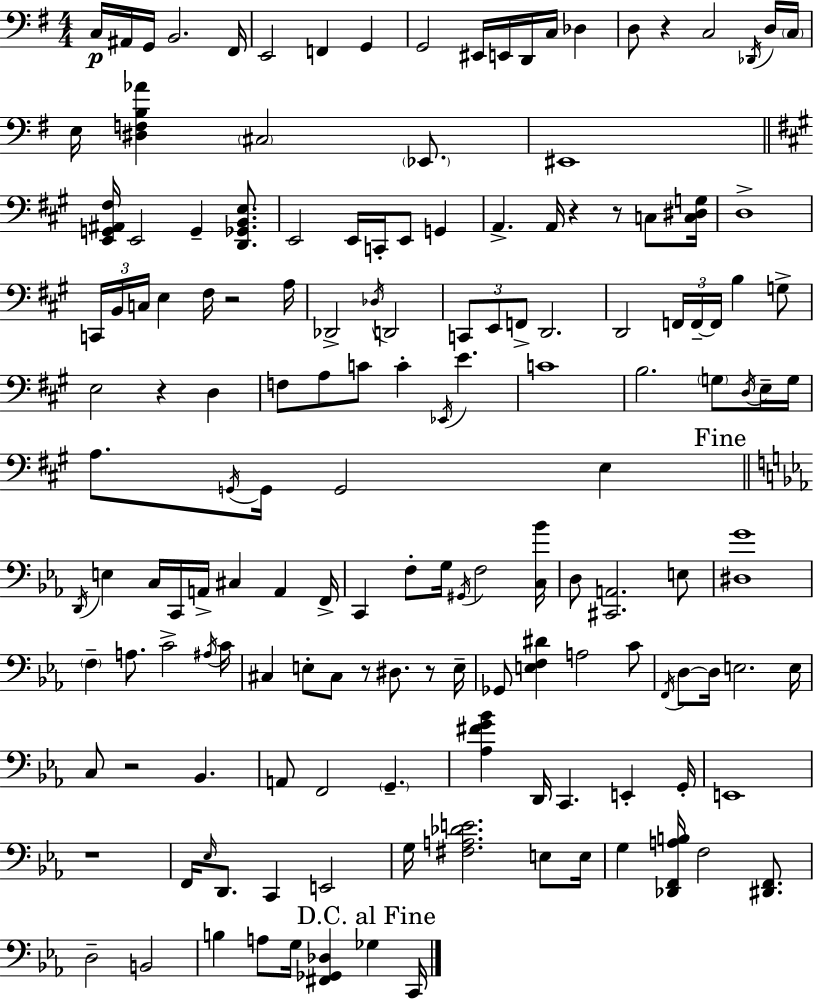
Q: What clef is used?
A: bass